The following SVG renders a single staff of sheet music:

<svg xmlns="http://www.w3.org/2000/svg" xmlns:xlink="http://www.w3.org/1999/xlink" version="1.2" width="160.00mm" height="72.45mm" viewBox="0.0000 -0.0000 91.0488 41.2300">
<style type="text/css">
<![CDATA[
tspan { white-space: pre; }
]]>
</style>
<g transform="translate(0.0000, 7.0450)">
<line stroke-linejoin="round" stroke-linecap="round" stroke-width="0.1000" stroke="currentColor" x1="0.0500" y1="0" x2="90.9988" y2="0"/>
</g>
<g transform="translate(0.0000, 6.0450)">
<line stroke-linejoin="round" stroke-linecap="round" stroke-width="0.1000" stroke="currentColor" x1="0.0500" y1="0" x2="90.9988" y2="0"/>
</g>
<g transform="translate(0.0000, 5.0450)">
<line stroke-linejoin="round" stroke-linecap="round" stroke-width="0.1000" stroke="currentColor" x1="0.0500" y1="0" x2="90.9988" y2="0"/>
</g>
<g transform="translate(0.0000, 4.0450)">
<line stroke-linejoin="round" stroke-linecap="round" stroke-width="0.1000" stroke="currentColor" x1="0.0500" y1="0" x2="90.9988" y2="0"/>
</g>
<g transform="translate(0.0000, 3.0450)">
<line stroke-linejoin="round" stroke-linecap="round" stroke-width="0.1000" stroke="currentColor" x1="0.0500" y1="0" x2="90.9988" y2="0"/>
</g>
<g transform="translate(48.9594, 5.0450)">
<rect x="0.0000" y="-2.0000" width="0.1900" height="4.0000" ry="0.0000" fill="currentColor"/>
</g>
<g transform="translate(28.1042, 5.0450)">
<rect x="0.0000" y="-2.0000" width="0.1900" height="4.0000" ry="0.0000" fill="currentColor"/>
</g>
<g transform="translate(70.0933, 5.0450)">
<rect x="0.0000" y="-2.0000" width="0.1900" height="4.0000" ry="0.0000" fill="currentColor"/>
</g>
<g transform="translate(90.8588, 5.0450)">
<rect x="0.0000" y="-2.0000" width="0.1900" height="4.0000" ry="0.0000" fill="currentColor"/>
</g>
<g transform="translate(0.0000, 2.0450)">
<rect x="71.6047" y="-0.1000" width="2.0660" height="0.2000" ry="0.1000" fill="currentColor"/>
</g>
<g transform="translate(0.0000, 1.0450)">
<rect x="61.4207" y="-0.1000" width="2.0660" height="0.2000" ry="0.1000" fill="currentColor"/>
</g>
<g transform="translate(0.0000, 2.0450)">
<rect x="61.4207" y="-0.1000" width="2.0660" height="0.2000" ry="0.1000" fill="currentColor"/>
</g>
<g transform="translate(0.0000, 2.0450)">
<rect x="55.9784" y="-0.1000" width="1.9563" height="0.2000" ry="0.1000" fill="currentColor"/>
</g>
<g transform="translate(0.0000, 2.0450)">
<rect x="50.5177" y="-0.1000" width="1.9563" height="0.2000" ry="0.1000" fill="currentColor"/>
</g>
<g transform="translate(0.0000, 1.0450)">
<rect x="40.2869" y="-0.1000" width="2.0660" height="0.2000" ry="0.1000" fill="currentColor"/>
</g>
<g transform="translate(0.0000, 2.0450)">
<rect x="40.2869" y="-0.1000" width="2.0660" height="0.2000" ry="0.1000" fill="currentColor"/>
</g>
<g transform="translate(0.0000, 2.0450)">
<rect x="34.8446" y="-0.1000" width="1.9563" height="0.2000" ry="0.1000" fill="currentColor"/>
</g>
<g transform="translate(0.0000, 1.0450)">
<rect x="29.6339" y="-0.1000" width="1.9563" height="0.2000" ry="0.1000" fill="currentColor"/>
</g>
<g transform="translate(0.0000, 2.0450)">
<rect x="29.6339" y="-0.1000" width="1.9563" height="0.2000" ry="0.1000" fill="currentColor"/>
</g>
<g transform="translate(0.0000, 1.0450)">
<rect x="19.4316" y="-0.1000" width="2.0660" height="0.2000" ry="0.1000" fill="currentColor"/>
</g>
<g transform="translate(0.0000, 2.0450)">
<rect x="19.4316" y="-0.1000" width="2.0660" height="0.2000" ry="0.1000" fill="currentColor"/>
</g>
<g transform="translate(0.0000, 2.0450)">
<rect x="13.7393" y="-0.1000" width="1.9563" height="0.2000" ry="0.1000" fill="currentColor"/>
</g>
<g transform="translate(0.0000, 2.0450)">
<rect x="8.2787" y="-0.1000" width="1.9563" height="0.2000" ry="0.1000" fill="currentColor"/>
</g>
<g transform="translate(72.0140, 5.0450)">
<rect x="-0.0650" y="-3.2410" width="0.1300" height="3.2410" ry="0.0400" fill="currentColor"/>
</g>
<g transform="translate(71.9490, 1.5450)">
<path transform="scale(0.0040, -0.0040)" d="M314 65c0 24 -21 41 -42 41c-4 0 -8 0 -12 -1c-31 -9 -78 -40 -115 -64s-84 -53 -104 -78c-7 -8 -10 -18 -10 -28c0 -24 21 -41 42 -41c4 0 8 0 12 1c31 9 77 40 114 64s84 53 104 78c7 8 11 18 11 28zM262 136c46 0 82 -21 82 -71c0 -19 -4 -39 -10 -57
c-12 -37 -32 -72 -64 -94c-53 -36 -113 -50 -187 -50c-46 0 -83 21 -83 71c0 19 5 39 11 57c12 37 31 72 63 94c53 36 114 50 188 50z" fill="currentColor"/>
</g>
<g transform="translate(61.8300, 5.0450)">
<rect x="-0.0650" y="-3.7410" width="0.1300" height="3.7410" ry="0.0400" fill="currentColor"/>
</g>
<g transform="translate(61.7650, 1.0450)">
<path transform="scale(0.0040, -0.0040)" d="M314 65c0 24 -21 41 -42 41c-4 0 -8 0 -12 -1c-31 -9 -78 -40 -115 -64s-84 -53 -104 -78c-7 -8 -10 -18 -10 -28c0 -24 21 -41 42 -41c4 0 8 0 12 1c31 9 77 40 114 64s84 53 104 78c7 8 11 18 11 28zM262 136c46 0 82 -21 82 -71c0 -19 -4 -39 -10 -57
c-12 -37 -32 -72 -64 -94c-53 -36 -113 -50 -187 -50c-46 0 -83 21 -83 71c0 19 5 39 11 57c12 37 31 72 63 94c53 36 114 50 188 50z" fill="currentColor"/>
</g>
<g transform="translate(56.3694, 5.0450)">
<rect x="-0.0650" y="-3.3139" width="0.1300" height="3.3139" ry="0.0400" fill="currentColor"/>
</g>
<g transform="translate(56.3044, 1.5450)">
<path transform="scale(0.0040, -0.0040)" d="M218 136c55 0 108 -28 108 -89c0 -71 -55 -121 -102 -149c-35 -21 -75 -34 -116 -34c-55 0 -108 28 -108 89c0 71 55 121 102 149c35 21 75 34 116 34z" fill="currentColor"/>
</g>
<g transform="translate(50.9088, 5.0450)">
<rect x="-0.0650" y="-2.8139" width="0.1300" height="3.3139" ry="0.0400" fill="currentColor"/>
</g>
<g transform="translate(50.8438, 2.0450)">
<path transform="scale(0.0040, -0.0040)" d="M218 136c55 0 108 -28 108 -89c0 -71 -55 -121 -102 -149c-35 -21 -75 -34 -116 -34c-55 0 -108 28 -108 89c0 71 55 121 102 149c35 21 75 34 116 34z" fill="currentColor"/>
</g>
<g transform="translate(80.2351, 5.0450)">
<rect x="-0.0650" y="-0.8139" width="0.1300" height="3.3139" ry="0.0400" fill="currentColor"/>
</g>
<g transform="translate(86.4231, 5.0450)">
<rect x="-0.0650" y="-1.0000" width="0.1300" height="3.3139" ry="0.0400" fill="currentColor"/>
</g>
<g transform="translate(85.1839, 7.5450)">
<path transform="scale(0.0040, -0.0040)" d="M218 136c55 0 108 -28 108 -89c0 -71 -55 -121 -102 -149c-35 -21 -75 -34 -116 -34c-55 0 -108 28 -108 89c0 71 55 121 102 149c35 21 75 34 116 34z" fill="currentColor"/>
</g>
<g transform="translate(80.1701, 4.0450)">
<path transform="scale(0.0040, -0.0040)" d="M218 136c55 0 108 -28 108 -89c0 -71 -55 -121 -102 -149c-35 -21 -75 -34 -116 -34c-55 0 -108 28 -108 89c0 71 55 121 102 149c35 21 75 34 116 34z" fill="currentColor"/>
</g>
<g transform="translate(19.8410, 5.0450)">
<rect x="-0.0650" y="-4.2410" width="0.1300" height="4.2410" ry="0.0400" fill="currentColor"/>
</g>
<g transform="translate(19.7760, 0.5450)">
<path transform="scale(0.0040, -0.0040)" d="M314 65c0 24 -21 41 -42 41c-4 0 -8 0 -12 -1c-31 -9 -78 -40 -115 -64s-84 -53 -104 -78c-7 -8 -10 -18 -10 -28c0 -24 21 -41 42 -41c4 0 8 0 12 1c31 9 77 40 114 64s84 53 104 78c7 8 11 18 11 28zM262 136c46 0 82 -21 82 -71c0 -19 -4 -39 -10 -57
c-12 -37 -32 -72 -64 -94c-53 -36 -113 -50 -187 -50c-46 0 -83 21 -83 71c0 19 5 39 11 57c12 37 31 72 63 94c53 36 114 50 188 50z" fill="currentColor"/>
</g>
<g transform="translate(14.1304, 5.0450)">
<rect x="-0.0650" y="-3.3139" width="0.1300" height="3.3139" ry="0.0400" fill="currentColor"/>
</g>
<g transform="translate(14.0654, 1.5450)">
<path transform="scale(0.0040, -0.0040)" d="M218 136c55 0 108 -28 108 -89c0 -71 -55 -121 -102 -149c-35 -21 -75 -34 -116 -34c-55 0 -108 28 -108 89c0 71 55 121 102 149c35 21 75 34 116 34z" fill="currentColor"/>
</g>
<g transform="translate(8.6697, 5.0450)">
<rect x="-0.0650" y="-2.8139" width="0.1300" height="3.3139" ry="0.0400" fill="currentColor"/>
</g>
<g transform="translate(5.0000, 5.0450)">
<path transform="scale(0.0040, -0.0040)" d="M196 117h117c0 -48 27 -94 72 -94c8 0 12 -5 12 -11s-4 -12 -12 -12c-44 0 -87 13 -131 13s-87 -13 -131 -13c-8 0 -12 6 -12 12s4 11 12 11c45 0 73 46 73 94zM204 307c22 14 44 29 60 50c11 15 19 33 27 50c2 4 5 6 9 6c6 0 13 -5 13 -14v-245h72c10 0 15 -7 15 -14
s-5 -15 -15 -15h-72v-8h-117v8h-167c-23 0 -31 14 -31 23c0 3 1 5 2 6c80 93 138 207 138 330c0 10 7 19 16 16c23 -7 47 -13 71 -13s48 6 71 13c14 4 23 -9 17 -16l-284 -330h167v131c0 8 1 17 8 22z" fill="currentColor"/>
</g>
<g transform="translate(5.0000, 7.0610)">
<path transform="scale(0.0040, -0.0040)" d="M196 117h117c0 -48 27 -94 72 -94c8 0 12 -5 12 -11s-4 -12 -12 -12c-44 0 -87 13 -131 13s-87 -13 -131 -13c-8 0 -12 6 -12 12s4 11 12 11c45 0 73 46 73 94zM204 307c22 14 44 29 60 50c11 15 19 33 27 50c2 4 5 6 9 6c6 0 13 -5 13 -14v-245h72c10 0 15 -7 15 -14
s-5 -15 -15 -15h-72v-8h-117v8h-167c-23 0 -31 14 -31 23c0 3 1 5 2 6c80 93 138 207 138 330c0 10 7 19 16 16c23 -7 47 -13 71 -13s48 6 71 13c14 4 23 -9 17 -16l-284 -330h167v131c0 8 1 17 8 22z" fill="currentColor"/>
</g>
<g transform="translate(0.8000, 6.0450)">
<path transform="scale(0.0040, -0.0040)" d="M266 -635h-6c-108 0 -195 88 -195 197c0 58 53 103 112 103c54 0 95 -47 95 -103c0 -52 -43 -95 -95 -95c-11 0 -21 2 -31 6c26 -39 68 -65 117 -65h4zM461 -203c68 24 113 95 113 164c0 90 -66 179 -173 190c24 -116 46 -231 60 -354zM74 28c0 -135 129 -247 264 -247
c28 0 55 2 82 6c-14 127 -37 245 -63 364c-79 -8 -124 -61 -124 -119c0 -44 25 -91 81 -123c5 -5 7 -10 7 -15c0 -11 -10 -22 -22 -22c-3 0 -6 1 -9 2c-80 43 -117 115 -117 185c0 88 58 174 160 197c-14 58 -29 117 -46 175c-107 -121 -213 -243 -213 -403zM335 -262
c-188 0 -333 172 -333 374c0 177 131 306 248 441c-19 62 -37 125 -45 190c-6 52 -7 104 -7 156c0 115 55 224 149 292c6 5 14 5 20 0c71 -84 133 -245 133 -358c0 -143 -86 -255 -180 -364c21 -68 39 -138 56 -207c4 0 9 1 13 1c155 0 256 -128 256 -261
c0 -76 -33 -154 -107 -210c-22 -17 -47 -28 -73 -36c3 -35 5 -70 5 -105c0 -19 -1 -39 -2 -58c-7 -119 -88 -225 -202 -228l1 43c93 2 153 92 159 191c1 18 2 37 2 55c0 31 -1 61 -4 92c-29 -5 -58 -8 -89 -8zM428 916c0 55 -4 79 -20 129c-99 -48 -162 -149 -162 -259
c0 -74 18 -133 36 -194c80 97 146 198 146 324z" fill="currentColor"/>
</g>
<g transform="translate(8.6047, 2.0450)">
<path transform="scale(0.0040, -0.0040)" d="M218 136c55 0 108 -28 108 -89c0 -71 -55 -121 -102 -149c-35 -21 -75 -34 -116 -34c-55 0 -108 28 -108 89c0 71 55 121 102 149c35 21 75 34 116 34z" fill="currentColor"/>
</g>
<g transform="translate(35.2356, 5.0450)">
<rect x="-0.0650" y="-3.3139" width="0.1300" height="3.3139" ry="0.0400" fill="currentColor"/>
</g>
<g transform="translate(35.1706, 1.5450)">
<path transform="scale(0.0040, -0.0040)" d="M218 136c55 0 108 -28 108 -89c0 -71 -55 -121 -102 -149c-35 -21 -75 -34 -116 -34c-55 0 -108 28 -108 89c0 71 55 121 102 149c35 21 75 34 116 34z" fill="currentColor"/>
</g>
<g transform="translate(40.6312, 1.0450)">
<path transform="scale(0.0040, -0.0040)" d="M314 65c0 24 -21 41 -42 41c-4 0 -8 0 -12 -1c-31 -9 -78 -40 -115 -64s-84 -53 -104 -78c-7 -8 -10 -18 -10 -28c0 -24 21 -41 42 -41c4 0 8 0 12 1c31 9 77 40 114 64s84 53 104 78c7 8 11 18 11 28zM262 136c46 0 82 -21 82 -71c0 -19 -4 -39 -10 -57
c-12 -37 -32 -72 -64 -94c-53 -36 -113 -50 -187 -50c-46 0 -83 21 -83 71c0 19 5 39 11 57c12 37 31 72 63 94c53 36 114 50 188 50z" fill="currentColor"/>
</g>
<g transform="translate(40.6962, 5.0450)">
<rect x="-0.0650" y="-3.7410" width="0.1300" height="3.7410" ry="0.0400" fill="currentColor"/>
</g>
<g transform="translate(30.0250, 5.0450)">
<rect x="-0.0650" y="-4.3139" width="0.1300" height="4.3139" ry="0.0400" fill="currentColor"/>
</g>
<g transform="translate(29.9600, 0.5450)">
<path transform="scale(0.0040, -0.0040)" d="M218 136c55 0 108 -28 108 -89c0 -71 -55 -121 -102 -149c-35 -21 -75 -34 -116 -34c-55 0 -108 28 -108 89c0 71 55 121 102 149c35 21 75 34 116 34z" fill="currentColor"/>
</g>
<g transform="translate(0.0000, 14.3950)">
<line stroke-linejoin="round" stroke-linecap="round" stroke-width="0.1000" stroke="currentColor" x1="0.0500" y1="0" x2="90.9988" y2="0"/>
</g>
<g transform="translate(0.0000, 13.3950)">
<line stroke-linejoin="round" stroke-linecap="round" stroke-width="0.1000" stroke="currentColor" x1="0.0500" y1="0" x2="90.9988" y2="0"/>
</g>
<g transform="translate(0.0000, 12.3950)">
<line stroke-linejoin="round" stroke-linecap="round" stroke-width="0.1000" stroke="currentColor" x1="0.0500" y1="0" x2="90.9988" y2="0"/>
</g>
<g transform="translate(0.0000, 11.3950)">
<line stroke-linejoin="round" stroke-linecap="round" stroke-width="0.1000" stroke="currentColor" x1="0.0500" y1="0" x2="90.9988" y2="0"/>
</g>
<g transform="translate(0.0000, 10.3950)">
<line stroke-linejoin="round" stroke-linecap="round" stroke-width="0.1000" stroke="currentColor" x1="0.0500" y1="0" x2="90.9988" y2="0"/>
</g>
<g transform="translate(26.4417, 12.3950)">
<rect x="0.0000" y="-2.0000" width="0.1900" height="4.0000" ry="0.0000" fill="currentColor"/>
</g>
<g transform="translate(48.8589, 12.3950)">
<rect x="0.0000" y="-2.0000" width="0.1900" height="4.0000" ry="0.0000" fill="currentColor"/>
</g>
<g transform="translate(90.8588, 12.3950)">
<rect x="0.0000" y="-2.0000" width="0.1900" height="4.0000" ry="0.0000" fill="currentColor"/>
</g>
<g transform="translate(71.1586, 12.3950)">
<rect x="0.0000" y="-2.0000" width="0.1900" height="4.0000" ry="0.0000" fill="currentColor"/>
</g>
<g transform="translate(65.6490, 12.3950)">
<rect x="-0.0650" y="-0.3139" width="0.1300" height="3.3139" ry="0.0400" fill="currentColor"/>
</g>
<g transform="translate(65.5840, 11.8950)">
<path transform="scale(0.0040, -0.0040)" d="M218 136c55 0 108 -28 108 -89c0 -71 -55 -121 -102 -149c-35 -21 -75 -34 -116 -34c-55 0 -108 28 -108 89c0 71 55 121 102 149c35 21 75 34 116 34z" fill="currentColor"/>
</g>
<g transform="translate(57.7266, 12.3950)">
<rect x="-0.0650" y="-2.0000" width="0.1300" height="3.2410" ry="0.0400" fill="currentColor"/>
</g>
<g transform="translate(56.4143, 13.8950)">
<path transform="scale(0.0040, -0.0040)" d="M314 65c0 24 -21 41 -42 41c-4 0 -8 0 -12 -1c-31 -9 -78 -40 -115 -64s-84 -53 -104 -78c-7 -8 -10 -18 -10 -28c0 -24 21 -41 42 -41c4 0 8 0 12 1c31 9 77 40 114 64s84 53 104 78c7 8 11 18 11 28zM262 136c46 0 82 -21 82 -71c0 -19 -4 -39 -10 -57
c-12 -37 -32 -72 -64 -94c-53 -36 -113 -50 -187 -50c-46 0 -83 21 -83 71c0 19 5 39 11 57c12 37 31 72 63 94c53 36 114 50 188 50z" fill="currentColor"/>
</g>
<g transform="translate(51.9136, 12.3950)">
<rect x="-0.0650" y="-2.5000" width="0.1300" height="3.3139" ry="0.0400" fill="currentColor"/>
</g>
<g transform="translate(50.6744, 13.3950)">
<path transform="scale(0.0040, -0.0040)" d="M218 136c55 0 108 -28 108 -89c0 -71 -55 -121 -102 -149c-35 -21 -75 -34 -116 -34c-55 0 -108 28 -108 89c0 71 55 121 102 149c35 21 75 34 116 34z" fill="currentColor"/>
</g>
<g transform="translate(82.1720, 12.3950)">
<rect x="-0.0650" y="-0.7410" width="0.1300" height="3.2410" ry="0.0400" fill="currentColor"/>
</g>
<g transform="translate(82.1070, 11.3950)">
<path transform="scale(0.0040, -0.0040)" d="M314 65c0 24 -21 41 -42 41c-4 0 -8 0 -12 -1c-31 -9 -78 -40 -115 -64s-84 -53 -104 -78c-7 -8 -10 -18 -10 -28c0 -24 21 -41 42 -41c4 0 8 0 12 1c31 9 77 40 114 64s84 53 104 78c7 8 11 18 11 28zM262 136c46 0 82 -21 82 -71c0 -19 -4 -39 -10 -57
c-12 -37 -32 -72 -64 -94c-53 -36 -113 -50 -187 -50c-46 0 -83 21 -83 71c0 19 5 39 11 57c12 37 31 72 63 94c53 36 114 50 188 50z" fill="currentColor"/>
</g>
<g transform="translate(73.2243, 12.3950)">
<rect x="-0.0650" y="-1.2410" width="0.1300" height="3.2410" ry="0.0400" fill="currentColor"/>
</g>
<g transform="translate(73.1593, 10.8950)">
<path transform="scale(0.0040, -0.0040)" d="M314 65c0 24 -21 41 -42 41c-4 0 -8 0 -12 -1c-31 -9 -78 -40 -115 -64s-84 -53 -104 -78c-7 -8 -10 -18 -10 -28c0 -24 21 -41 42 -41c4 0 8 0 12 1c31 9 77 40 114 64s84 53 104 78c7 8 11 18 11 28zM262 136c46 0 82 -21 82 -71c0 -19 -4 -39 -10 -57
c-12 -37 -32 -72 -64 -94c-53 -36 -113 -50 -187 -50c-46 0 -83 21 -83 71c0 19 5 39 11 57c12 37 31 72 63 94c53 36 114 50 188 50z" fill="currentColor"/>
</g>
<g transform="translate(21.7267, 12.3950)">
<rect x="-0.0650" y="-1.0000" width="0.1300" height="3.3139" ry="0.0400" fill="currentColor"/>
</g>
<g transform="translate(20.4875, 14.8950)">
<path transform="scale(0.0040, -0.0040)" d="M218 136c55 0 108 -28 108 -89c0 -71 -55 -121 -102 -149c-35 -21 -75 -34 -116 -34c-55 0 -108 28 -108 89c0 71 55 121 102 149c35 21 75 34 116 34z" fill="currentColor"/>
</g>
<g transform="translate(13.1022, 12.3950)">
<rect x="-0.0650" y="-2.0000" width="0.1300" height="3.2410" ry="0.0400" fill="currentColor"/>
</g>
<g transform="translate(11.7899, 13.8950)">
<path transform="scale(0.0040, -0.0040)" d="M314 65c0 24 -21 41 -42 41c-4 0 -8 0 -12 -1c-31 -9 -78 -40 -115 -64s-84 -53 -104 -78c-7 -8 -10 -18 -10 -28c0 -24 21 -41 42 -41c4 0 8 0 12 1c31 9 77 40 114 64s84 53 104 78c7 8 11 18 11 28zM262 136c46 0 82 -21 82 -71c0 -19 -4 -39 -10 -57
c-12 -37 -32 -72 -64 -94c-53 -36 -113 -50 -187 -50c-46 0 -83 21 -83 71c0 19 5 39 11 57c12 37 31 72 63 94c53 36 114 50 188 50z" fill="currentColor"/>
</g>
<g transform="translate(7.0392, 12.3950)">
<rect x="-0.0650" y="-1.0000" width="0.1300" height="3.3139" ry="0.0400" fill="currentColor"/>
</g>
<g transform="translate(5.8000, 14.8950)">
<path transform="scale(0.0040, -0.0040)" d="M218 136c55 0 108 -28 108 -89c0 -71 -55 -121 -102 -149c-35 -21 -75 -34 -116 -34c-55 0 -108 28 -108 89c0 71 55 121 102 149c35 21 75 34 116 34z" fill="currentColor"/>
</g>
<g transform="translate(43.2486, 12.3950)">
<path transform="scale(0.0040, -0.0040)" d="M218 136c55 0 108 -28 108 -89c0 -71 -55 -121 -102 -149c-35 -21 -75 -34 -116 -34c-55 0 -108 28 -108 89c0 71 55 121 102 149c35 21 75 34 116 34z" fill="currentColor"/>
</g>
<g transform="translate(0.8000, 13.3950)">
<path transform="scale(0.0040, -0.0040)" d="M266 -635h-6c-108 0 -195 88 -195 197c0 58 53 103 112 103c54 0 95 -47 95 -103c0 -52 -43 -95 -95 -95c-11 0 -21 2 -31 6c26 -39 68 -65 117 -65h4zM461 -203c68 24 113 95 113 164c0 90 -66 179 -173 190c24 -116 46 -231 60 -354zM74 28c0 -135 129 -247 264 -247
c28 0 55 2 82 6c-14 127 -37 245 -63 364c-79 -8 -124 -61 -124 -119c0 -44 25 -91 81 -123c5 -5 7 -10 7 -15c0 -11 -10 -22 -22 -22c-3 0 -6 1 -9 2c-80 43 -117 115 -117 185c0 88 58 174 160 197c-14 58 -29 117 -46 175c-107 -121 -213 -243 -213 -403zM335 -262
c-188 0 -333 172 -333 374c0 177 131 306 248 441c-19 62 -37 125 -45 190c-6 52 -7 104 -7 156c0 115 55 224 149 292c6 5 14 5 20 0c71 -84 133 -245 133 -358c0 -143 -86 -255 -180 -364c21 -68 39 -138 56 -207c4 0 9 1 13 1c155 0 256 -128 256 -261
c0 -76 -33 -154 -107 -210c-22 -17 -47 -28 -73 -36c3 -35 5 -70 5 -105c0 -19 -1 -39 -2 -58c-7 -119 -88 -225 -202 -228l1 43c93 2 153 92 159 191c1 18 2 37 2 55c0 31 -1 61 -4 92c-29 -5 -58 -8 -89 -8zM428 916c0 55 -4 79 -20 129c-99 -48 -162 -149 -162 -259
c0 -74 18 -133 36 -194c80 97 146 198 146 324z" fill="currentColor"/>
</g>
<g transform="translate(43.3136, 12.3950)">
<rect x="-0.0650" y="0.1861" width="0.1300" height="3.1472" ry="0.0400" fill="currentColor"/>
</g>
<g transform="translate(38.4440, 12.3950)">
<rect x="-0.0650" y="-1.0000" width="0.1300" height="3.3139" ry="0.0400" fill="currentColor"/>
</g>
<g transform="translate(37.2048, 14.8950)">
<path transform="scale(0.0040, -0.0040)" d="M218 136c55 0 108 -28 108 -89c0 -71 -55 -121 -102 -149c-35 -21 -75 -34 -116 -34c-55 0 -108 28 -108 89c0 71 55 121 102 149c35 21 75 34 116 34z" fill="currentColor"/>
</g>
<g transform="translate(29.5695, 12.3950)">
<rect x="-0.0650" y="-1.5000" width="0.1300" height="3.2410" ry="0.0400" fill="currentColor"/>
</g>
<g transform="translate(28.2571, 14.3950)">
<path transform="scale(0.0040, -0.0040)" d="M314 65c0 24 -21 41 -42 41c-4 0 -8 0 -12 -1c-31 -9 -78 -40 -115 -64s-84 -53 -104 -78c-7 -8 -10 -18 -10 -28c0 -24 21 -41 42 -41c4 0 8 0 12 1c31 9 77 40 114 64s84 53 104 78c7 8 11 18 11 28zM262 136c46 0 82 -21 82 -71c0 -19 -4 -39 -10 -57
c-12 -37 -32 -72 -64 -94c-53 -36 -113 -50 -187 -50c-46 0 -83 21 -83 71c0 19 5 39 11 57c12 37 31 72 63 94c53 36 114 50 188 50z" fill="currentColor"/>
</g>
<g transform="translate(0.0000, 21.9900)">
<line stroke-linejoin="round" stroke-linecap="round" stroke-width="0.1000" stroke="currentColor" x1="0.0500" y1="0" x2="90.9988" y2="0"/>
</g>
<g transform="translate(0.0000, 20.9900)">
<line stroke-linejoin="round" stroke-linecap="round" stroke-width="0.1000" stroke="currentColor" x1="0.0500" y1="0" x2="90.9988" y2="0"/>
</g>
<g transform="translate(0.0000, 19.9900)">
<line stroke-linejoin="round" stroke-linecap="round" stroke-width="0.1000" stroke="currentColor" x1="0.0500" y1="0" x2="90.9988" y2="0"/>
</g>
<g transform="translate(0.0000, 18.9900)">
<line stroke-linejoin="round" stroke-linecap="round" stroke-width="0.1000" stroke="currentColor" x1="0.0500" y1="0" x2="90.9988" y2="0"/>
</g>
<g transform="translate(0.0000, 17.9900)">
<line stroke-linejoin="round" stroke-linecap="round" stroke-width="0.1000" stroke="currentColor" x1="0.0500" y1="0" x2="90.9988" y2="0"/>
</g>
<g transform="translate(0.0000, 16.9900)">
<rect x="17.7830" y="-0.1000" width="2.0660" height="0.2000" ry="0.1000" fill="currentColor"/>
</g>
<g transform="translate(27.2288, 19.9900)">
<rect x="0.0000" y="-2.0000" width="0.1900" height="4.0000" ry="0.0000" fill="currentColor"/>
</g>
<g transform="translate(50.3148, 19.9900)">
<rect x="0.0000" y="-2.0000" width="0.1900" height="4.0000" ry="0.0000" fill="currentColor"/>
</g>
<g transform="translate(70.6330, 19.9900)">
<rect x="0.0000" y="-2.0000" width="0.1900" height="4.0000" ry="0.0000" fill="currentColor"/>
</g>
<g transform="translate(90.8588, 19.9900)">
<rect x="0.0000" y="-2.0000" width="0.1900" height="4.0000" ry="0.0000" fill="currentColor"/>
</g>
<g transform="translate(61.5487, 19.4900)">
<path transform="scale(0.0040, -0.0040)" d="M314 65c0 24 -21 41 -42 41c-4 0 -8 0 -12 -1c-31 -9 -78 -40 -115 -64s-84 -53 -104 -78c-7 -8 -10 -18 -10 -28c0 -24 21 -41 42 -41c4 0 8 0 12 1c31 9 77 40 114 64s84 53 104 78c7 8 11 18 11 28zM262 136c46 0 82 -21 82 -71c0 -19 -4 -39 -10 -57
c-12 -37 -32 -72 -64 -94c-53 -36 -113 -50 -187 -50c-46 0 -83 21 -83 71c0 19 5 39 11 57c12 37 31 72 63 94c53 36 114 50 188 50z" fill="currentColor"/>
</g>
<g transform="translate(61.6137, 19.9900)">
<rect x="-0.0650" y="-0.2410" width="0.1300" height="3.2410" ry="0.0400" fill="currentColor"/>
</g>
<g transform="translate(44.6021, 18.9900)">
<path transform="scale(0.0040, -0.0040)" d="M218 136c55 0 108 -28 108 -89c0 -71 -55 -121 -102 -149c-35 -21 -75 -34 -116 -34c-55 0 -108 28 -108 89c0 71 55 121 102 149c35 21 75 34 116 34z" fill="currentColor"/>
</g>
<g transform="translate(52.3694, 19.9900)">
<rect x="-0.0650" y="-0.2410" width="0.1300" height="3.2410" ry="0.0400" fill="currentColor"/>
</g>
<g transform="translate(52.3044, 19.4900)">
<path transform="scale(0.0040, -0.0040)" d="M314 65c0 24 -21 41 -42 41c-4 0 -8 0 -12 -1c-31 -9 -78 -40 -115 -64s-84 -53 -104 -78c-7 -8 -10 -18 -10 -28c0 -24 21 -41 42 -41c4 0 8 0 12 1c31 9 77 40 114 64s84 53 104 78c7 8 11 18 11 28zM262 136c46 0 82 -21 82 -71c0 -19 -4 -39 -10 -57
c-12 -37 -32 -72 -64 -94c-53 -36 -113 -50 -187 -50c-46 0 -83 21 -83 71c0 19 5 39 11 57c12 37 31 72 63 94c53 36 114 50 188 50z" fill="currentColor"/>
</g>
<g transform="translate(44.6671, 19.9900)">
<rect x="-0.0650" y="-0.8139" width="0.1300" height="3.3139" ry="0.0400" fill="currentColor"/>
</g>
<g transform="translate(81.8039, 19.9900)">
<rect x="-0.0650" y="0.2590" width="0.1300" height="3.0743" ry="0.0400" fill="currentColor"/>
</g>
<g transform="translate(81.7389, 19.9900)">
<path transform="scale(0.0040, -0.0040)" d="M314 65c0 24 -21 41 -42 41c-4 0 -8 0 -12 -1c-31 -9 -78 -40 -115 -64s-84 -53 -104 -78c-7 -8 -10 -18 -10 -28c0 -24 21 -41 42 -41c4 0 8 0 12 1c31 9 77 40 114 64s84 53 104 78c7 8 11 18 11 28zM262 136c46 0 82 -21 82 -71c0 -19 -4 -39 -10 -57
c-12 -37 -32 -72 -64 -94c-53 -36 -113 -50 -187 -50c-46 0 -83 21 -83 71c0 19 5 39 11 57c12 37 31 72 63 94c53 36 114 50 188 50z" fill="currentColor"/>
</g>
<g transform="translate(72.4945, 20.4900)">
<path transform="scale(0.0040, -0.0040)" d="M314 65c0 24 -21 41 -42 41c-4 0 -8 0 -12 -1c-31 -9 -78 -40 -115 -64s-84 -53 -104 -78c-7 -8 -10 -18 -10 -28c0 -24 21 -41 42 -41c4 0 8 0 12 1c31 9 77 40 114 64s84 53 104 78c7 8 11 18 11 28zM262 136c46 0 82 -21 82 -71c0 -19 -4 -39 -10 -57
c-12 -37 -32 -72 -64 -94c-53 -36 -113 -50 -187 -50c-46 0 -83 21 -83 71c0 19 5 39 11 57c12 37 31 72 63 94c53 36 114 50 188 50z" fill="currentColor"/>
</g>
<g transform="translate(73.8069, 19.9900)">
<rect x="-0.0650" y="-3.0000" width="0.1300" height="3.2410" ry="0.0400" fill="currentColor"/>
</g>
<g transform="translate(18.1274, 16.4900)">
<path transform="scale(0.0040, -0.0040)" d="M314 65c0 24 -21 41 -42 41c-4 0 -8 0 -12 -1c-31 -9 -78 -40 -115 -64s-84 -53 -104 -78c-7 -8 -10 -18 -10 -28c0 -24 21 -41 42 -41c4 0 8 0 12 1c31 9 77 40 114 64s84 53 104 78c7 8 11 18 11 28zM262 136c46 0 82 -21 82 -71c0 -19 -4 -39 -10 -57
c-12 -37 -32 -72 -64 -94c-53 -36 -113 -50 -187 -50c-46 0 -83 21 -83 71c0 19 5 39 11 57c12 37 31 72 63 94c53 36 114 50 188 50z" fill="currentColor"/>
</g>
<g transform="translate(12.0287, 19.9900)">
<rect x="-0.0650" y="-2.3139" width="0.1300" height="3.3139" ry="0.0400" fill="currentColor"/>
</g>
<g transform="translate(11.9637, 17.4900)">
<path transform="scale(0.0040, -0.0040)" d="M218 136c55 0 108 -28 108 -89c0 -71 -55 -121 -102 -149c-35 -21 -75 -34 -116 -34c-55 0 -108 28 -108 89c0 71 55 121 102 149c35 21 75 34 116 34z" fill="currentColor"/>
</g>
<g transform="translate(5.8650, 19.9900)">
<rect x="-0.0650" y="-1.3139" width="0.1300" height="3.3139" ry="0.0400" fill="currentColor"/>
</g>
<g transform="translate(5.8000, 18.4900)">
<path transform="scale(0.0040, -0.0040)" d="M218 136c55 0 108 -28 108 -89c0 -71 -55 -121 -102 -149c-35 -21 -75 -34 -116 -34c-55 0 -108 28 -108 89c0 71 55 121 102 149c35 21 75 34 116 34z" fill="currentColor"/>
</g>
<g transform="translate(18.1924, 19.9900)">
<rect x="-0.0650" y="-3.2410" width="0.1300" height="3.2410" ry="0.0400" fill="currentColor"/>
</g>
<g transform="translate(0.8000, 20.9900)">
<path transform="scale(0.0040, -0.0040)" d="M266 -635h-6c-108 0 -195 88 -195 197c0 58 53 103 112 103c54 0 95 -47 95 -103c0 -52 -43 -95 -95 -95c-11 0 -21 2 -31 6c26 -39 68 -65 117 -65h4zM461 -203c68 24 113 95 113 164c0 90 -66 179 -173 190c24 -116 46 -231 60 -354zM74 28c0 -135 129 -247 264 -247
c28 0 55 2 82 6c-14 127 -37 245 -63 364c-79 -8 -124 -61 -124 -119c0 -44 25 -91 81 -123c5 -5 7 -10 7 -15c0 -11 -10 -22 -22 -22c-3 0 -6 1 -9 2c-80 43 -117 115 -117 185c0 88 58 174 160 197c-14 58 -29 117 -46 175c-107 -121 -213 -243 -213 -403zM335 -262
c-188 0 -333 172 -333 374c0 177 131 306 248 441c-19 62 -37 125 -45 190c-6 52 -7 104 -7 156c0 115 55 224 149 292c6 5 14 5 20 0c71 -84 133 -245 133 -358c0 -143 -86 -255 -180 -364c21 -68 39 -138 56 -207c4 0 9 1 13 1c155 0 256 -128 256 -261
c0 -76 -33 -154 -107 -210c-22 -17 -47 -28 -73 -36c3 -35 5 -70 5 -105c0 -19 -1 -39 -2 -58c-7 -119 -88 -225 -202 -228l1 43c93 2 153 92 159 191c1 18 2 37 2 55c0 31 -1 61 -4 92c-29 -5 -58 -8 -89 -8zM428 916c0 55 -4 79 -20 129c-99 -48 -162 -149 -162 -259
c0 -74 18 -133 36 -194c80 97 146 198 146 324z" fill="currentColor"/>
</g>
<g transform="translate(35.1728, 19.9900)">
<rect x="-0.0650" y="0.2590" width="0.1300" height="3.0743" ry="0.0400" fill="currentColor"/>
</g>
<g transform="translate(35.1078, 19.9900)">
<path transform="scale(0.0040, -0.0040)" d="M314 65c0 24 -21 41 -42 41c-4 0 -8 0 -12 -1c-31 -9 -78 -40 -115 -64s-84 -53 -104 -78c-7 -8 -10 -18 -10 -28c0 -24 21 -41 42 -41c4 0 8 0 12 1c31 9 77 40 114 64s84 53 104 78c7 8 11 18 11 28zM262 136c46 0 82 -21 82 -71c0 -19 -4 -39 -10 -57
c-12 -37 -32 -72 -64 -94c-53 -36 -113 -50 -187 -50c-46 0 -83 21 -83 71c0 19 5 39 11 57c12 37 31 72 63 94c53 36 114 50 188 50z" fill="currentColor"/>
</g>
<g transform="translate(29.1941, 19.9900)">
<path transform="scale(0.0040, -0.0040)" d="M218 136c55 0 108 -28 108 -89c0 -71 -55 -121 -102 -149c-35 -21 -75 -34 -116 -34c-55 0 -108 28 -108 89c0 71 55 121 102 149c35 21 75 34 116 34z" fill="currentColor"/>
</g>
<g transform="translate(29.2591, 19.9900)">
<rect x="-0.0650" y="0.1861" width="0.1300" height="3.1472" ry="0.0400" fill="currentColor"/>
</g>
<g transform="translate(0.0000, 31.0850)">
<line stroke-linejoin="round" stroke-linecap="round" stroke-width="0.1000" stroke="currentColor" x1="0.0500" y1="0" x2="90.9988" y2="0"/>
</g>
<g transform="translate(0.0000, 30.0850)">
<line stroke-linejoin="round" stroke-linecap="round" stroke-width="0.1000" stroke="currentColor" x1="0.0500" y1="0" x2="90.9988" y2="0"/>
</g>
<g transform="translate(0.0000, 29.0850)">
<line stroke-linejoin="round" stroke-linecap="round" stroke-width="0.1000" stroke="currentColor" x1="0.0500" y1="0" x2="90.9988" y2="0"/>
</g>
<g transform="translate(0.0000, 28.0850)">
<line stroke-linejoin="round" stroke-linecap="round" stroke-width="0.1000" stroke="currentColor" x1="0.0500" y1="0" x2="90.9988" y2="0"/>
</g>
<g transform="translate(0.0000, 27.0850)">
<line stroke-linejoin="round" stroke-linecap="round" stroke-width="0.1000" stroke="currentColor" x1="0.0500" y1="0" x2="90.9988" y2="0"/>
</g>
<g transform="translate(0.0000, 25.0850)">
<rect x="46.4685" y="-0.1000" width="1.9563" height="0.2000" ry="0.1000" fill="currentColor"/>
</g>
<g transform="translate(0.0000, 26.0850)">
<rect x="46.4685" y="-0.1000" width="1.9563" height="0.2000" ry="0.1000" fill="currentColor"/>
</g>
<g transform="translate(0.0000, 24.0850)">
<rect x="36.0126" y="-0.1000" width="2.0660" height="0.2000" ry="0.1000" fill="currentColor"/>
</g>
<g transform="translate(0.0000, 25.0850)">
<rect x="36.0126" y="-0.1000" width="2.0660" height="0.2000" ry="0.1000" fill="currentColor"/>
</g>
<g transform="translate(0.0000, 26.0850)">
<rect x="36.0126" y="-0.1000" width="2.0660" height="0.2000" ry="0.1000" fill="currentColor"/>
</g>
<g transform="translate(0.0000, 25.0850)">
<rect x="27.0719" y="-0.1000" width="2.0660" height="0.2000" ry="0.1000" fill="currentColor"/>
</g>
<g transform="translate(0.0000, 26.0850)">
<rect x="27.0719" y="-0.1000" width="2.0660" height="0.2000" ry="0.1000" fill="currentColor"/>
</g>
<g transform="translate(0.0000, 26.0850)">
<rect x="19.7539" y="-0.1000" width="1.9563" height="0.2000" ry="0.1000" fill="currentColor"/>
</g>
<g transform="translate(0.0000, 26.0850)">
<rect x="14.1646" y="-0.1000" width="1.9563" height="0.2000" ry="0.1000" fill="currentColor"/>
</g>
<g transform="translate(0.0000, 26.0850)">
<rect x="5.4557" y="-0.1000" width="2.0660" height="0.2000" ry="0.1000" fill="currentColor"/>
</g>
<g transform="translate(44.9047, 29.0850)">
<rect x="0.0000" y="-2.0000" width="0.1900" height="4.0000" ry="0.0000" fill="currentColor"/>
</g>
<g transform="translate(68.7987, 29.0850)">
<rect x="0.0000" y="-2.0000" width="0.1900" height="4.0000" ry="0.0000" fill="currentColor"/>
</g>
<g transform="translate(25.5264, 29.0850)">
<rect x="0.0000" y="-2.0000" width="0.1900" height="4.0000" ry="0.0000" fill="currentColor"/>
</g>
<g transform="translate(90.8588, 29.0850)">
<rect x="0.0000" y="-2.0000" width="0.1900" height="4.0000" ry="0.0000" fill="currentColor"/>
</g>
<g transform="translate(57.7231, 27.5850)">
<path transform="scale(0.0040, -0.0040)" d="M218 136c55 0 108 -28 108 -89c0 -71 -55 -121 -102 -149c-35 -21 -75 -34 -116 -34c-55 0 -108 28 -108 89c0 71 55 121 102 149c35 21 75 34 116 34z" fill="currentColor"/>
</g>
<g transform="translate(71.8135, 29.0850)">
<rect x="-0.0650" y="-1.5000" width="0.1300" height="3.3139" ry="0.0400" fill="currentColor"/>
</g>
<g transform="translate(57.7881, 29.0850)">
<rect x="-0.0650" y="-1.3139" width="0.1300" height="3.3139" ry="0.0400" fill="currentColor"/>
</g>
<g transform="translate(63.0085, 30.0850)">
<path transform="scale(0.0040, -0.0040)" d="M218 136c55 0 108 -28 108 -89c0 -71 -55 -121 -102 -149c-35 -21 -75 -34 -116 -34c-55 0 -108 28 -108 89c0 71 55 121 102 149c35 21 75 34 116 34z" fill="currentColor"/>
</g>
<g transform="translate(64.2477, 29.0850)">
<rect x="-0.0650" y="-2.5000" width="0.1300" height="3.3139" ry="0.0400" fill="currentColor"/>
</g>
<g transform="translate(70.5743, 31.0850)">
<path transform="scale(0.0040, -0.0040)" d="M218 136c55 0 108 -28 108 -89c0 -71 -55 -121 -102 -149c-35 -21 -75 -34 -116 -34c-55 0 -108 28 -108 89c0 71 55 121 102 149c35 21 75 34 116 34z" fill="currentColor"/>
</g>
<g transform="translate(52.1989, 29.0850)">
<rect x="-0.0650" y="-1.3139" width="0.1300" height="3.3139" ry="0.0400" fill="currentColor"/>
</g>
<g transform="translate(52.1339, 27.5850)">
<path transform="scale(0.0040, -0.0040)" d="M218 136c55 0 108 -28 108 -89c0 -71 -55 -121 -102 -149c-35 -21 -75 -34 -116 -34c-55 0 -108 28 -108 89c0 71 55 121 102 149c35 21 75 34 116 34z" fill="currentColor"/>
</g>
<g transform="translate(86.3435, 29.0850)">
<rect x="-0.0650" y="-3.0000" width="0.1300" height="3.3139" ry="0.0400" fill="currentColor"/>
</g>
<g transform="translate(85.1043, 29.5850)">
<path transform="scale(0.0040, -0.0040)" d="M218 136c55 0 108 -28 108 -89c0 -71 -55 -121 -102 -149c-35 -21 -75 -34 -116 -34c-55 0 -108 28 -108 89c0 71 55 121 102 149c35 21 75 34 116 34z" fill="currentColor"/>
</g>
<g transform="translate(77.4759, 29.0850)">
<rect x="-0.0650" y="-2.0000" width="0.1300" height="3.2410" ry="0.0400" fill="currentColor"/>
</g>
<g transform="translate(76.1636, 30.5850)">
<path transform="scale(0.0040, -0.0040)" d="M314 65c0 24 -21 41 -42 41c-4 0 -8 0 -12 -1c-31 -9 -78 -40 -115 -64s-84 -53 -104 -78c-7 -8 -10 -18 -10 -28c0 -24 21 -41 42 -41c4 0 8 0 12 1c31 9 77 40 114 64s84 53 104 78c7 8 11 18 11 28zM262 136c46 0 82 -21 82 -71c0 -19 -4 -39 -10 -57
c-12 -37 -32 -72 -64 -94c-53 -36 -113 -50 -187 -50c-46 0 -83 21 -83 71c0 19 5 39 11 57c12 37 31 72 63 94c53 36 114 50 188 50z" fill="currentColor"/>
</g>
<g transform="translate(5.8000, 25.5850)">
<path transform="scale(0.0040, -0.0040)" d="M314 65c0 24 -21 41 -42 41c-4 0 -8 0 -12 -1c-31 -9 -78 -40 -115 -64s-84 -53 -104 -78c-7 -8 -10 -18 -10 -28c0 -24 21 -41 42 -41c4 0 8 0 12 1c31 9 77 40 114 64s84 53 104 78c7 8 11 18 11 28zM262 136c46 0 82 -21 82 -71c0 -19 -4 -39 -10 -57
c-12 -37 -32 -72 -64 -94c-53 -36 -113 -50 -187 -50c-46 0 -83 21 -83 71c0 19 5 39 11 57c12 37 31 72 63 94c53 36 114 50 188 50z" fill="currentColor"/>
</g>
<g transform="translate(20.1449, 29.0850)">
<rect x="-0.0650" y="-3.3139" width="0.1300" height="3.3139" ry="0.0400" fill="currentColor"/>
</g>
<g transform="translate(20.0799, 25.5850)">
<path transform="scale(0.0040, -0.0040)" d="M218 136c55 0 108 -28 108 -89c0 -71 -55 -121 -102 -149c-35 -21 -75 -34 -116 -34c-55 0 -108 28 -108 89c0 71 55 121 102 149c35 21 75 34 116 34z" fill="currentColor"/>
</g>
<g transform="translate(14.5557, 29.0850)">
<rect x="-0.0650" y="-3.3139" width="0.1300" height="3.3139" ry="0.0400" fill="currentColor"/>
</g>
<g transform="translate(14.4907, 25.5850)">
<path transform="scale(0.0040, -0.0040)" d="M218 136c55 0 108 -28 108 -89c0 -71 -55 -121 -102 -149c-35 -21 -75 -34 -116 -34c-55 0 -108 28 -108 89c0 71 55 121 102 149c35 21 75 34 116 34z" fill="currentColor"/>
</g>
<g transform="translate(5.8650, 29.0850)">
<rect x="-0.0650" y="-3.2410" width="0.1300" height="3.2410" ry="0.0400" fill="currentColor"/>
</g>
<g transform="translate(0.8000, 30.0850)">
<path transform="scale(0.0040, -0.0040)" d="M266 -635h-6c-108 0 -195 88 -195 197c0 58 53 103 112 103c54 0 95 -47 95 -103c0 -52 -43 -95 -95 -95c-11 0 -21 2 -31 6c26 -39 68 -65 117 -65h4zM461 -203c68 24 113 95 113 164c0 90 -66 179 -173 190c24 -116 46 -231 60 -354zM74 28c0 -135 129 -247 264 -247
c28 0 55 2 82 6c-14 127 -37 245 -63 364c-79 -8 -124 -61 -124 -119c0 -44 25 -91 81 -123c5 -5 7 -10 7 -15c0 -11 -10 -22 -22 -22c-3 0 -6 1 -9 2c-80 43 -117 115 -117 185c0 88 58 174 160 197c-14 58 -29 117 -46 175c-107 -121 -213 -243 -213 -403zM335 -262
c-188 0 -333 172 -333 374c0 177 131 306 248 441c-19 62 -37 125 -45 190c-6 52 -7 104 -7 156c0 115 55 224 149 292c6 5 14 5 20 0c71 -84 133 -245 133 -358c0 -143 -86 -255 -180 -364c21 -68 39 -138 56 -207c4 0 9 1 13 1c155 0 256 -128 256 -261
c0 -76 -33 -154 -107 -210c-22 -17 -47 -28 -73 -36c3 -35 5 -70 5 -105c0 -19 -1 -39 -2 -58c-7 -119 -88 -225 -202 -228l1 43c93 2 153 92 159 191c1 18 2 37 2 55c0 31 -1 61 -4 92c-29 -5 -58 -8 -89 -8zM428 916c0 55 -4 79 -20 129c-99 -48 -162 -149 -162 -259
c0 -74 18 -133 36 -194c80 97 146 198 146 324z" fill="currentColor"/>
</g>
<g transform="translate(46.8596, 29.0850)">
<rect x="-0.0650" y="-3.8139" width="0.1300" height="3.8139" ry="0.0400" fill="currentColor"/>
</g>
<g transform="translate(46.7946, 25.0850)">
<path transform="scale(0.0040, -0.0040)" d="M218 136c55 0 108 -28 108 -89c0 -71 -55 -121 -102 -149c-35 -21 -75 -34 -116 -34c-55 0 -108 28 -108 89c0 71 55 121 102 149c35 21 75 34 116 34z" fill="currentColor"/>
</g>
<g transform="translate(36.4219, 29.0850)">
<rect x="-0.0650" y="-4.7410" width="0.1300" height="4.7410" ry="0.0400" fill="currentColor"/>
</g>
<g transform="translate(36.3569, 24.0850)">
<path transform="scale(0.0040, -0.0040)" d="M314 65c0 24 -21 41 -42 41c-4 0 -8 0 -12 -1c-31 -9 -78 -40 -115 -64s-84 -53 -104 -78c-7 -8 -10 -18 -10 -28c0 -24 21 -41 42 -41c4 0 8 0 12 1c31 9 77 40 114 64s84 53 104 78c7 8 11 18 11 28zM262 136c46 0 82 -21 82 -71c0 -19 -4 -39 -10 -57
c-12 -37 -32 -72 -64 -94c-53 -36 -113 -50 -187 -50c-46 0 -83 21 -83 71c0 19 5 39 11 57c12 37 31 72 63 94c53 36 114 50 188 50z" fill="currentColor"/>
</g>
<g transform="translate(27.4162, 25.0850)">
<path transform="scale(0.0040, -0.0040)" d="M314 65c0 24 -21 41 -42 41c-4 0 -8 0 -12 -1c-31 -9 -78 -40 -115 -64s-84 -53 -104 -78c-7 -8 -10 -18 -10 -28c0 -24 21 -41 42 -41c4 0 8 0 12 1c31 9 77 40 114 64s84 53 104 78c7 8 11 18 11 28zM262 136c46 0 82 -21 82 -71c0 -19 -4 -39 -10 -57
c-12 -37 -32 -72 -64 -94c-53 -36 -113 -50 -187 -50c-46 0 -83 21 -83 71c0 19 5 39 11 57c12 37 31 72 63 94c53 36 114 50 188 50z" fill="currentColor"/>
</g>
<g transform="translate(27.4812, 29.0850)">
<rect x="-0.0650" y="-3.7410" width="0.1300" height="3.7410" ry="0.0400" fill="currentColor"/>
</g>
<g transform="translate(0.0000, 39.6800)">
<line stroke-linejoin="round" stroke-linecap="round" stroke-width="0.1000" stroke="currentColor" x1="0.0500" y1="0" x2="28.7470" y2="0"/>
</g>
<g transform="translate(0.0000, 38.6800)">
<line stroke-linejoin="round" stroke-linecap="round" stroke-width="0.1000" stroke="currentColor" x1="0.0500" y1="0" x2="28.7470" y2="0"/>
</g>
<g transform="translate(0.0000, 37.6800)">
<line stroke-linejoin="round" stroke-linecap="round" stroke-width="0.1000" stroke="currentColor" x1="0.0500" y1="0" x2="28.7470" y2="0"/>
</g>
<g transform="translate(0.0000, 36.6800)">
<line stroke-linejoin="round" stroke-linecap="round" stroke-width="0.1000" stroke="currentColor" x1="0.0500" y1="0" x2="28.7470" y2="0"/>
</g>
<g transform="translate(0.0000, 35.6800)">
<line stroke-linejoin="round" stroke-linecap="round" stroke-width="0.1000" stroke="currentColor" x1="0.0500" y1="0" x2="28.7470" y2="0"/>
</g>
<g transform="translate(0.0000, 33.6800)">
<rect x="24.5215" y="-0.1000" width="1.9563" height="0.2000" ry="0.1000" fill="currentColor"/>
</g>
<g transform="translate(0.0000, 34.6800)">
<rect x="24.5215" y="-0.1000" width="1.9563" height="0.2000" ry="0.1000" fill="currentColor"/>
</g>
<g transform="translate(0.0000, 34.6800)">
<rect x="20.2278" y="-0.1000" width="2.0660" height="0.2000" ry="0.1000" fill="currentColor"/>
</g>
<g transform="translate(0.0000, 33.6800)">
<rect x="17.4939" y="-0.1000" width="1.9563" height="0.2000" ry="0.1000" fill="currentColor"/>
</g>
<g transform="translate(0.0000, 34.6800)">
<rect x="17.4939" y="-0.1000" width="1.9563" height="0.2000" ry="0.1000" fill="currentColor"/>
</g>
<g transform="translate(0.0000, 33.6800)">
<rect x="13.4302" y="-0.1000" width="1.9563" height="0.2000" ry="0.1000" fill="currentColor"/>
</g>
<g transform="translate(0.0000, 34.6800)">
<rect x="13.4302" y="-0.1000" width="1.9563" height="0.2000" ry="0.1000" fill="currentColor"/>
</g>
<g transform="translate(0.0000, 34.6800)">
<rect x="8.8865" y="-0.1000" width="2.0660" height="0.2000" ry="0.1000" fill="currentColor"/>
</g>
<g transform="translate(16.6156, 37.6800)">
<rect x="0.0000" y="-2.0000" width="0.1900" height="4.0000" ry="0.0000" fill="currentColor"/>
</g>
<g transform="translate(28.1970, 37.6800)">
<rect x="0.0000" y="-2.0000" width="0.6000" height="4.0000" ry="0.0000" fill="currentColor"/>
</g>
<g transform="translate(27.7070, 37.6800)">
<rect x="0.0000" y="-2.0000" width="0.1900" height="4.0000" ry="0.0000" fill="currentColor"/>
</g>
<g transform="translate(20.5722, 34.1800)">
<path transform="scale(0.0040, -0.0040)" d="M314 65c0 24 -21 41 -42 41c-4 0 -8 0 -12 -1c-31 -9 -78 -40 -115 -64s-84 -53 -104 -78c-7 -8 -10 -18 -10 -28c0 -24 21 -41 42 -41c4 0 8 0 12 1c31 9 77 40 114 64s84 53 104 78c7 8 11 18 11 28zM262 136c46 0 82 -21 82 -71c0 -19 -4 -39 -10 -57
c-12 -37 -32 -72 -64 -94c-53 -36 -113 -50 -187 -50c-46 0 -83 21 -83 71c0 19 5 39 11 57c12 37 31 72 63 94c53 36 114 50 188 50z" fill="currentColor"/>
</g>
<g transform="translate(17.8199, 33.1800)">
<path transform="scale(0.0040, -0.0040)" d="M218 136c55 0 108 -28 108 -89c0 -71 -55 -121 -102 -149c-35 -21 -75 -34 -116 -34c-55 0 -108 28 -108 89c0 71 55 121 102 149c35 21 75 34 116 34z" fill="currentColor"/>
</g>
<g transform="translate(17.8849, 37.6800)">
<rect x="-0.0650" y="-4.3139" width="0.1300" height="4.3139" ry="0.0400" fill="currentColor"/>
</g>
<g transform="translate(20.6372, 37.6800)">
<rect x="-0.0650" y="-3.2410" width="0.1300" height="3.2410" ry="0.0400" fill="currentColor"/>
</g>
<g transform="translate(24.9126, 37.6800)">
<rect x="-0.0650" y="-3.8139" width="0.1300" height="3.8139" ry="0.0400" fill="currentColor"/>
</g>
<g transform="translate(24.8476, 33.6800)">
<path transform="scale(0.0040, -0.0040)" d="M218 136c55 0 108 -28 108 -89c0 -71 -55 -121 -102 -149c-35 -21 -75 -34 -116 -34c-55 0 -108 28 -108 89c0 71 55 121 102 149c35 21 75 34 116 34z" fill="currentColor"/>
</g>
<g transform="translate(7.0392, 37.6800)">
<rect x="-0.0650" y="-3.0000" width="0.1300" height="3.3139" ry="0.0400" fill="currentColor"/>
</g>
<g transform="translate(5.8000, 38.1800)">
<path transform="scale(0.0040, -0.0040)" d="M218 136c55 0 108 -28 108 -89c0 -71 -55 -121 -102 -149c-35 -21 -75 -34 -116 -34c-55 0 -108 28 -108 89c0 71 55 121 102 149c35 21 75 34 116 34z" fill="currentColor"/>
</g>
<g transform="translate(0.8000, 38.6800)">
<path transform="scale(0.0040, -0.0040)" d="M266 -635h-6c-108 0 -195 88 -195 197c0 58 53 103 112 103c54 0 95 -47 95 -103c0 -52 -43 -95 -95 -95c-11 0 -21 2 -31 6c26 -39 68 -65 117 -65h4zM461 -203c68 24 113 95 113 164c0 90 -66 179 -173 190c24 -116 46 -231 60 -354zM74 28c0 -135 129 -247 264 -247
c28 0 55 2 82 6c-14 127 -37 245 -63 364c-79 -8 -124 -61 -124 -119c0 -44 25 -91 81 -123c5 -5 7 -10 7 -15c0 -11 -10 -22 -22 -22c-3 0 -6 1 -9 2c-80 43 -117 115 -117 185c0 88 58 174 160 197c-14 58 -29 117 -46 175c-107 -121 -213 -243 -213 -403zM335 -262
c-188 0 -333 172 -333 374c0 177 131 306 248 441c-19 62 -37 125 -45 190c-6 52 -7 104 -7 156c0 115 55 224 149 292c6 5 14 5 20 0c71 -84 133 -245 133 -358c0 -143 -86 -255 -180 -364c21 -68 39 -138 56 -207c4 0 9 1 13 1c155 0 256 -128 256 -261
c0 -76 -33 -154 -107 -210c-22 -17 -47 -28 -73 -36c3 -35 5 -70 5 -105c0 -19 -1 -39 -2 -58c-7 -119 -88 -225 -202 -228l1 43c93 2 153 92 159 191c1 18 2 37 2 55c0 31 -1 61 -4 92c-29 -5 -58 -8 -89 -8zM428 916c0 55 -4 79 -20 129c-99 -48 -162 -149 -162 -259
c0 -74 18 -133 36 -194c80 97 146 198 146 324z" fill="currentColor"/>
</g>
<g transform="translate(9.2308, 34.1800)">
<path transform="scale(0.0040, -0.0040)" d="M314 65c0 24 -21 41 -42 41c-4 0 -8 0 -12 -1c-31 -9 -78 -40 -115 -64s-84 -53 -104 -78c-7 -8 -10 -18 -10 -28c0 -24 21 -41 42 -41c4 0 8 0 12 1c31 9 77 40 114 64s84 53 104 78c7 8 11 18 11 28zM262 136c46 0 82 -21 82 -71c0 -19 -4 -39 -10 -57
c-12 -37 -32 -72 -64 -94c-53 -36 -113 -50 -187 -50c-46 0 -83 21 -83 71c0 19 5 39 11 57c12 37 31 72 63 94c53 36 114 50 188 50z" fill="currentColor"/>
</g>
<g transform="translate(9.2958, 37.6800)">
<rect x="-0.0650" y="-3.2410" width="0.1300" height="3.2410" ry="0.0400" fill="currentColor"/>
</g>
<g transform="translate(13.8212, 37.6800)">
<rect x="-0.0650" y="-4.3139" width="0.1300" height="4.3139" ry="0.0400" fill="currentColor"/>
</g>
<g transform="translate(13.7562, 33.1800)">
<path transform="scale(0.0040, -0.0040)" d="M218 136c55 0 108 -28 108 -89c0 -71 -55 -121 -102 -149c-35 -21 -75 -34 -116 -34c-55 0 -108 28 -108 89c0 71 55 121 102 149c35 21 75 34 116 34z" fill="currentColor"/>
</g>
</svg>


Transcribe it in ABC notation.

X:1
T:
M:4/4
L:1/8
K:C
a2 b2 d'4 | d'2 b2 c'4 | a2 b2 c'4 | b4 d2 D2 |
D2 F4 D2 | E4 D2 B2 | G2 F4 c2 | e4 d4 |
e2 g2 b4 | B2 B4 d2 | c4 c4 | A4 B4 |
b4 b2 b2 | c'4 e'4 | c'2 e2 e2 G2 | E2 F4 A2 |
A2 b4 d'2 | d'2 b4 c'2 |]